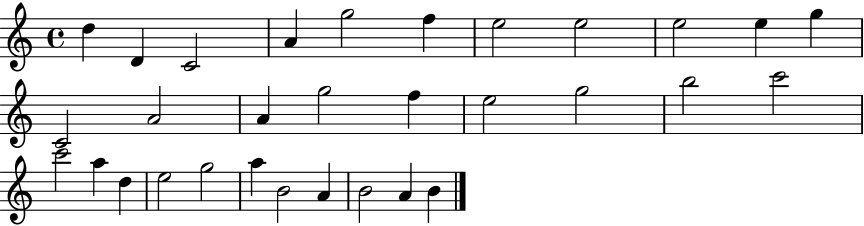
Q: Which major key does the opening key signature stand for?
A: C major